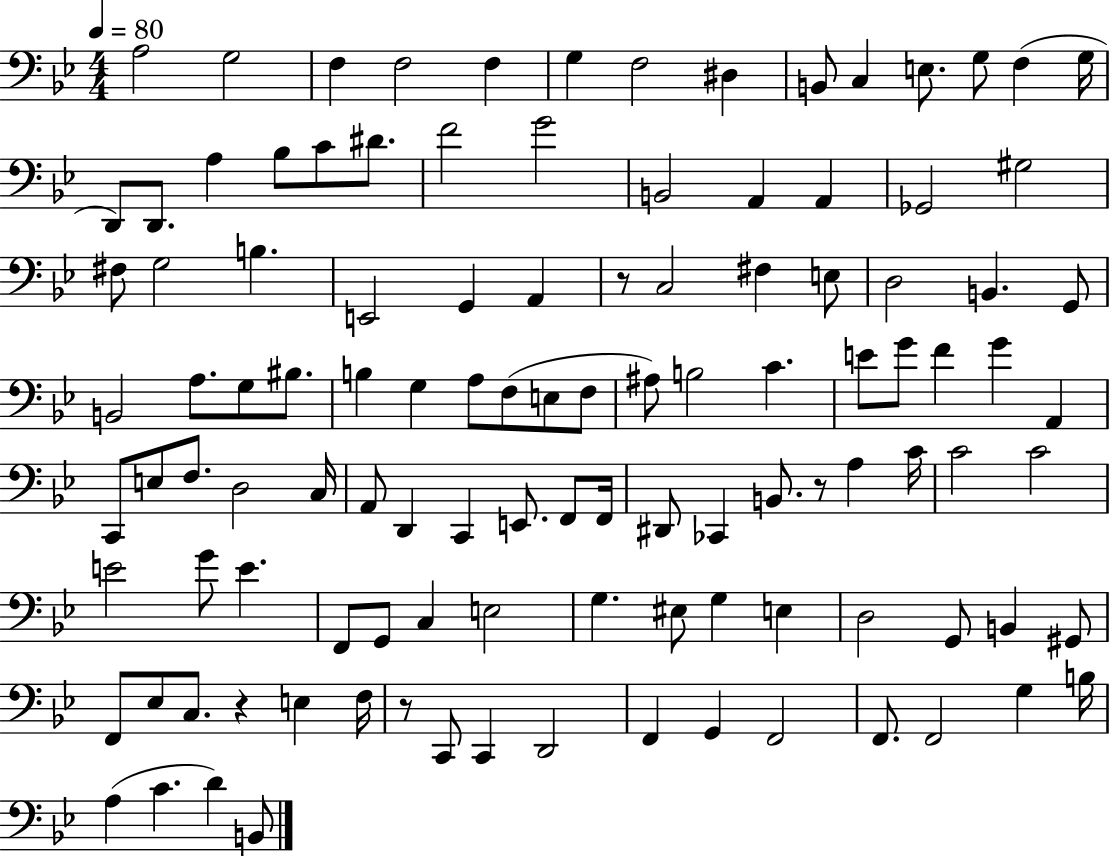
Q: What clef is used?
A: bass